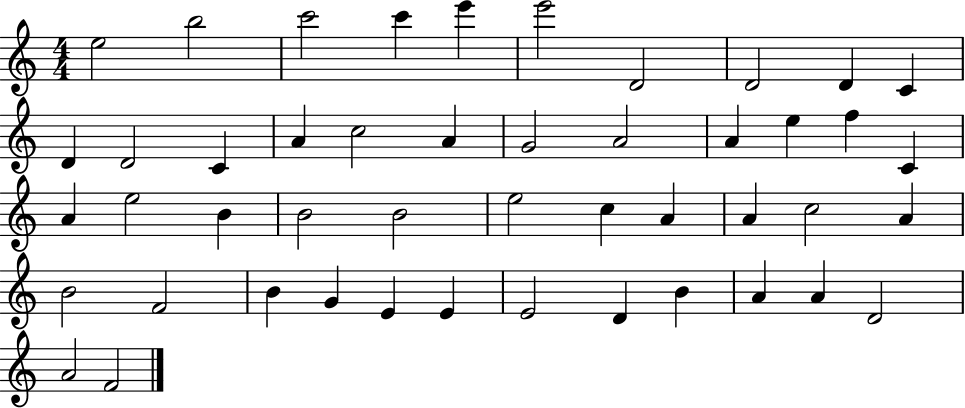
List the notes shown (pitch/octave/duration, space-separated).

E5/h B5/h C6/h C6/q E6/q E6/h D4/h D4/h D4/q C4/q D4/q D4/h C4/q A4/q C5/h A4/q G4/h A4/h A4/q E5/q F5/q C4/q A4/q E5/h B4/q B4/h B4/h E5/h C5/q A4/q A4/q C5/h A4/q B4/h F4/h B4/q G4/q E4/q E4/q E4/h D4/q B4/q A4/q A4/q D4/h A4/h F4/h